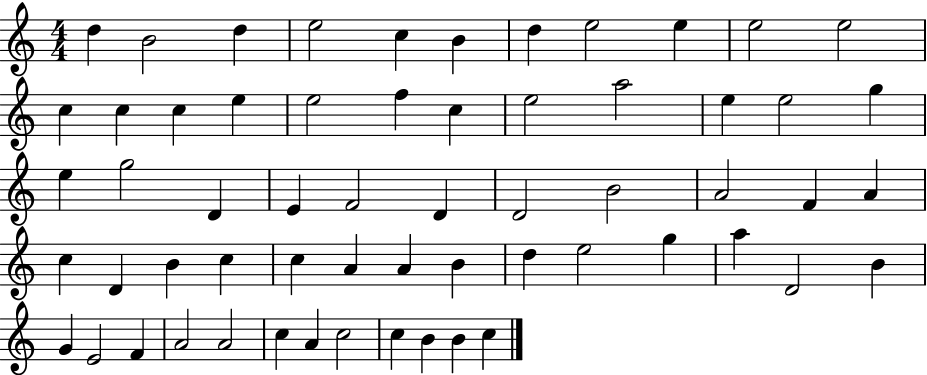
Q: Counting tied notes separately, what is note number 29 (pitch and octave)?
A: D4